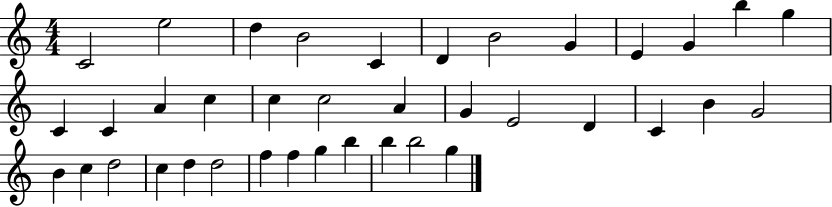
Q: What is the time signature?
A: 4/4